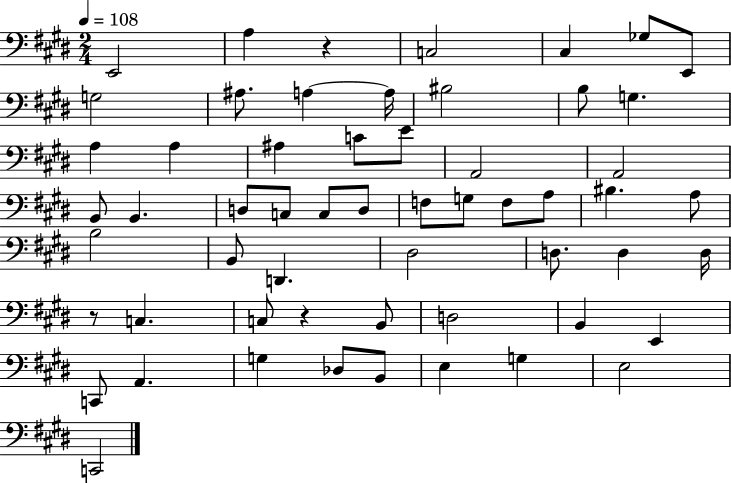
{
  \clef bass
  \numericTimeSignature
  \time 2/4
  \key e \major
  \tempo 4 = 108
  e,2 | a4 r4 | c2 | cis4 ges8 e,8 | \break g2 | ais8. a4~ a16 | bis2 | b8 g4. | \break a4 a4 | ais4 c'8 e'8 | a,2 | a,2 | \break b,8 b,4. | d8 c8 c8 d8 | f8 g8 f8 a8 | bis4. a8 | \break b2 | b,8 d,4. | dis2 | d8. d4 d16 | \break r8 c4. | c8 r4 b,8 | d2 | b,4 e,4 | \break c,8 a,4. | g4 des8 b,8 | e4 g4 | e2 | \break c,2 | \bar "|."
}